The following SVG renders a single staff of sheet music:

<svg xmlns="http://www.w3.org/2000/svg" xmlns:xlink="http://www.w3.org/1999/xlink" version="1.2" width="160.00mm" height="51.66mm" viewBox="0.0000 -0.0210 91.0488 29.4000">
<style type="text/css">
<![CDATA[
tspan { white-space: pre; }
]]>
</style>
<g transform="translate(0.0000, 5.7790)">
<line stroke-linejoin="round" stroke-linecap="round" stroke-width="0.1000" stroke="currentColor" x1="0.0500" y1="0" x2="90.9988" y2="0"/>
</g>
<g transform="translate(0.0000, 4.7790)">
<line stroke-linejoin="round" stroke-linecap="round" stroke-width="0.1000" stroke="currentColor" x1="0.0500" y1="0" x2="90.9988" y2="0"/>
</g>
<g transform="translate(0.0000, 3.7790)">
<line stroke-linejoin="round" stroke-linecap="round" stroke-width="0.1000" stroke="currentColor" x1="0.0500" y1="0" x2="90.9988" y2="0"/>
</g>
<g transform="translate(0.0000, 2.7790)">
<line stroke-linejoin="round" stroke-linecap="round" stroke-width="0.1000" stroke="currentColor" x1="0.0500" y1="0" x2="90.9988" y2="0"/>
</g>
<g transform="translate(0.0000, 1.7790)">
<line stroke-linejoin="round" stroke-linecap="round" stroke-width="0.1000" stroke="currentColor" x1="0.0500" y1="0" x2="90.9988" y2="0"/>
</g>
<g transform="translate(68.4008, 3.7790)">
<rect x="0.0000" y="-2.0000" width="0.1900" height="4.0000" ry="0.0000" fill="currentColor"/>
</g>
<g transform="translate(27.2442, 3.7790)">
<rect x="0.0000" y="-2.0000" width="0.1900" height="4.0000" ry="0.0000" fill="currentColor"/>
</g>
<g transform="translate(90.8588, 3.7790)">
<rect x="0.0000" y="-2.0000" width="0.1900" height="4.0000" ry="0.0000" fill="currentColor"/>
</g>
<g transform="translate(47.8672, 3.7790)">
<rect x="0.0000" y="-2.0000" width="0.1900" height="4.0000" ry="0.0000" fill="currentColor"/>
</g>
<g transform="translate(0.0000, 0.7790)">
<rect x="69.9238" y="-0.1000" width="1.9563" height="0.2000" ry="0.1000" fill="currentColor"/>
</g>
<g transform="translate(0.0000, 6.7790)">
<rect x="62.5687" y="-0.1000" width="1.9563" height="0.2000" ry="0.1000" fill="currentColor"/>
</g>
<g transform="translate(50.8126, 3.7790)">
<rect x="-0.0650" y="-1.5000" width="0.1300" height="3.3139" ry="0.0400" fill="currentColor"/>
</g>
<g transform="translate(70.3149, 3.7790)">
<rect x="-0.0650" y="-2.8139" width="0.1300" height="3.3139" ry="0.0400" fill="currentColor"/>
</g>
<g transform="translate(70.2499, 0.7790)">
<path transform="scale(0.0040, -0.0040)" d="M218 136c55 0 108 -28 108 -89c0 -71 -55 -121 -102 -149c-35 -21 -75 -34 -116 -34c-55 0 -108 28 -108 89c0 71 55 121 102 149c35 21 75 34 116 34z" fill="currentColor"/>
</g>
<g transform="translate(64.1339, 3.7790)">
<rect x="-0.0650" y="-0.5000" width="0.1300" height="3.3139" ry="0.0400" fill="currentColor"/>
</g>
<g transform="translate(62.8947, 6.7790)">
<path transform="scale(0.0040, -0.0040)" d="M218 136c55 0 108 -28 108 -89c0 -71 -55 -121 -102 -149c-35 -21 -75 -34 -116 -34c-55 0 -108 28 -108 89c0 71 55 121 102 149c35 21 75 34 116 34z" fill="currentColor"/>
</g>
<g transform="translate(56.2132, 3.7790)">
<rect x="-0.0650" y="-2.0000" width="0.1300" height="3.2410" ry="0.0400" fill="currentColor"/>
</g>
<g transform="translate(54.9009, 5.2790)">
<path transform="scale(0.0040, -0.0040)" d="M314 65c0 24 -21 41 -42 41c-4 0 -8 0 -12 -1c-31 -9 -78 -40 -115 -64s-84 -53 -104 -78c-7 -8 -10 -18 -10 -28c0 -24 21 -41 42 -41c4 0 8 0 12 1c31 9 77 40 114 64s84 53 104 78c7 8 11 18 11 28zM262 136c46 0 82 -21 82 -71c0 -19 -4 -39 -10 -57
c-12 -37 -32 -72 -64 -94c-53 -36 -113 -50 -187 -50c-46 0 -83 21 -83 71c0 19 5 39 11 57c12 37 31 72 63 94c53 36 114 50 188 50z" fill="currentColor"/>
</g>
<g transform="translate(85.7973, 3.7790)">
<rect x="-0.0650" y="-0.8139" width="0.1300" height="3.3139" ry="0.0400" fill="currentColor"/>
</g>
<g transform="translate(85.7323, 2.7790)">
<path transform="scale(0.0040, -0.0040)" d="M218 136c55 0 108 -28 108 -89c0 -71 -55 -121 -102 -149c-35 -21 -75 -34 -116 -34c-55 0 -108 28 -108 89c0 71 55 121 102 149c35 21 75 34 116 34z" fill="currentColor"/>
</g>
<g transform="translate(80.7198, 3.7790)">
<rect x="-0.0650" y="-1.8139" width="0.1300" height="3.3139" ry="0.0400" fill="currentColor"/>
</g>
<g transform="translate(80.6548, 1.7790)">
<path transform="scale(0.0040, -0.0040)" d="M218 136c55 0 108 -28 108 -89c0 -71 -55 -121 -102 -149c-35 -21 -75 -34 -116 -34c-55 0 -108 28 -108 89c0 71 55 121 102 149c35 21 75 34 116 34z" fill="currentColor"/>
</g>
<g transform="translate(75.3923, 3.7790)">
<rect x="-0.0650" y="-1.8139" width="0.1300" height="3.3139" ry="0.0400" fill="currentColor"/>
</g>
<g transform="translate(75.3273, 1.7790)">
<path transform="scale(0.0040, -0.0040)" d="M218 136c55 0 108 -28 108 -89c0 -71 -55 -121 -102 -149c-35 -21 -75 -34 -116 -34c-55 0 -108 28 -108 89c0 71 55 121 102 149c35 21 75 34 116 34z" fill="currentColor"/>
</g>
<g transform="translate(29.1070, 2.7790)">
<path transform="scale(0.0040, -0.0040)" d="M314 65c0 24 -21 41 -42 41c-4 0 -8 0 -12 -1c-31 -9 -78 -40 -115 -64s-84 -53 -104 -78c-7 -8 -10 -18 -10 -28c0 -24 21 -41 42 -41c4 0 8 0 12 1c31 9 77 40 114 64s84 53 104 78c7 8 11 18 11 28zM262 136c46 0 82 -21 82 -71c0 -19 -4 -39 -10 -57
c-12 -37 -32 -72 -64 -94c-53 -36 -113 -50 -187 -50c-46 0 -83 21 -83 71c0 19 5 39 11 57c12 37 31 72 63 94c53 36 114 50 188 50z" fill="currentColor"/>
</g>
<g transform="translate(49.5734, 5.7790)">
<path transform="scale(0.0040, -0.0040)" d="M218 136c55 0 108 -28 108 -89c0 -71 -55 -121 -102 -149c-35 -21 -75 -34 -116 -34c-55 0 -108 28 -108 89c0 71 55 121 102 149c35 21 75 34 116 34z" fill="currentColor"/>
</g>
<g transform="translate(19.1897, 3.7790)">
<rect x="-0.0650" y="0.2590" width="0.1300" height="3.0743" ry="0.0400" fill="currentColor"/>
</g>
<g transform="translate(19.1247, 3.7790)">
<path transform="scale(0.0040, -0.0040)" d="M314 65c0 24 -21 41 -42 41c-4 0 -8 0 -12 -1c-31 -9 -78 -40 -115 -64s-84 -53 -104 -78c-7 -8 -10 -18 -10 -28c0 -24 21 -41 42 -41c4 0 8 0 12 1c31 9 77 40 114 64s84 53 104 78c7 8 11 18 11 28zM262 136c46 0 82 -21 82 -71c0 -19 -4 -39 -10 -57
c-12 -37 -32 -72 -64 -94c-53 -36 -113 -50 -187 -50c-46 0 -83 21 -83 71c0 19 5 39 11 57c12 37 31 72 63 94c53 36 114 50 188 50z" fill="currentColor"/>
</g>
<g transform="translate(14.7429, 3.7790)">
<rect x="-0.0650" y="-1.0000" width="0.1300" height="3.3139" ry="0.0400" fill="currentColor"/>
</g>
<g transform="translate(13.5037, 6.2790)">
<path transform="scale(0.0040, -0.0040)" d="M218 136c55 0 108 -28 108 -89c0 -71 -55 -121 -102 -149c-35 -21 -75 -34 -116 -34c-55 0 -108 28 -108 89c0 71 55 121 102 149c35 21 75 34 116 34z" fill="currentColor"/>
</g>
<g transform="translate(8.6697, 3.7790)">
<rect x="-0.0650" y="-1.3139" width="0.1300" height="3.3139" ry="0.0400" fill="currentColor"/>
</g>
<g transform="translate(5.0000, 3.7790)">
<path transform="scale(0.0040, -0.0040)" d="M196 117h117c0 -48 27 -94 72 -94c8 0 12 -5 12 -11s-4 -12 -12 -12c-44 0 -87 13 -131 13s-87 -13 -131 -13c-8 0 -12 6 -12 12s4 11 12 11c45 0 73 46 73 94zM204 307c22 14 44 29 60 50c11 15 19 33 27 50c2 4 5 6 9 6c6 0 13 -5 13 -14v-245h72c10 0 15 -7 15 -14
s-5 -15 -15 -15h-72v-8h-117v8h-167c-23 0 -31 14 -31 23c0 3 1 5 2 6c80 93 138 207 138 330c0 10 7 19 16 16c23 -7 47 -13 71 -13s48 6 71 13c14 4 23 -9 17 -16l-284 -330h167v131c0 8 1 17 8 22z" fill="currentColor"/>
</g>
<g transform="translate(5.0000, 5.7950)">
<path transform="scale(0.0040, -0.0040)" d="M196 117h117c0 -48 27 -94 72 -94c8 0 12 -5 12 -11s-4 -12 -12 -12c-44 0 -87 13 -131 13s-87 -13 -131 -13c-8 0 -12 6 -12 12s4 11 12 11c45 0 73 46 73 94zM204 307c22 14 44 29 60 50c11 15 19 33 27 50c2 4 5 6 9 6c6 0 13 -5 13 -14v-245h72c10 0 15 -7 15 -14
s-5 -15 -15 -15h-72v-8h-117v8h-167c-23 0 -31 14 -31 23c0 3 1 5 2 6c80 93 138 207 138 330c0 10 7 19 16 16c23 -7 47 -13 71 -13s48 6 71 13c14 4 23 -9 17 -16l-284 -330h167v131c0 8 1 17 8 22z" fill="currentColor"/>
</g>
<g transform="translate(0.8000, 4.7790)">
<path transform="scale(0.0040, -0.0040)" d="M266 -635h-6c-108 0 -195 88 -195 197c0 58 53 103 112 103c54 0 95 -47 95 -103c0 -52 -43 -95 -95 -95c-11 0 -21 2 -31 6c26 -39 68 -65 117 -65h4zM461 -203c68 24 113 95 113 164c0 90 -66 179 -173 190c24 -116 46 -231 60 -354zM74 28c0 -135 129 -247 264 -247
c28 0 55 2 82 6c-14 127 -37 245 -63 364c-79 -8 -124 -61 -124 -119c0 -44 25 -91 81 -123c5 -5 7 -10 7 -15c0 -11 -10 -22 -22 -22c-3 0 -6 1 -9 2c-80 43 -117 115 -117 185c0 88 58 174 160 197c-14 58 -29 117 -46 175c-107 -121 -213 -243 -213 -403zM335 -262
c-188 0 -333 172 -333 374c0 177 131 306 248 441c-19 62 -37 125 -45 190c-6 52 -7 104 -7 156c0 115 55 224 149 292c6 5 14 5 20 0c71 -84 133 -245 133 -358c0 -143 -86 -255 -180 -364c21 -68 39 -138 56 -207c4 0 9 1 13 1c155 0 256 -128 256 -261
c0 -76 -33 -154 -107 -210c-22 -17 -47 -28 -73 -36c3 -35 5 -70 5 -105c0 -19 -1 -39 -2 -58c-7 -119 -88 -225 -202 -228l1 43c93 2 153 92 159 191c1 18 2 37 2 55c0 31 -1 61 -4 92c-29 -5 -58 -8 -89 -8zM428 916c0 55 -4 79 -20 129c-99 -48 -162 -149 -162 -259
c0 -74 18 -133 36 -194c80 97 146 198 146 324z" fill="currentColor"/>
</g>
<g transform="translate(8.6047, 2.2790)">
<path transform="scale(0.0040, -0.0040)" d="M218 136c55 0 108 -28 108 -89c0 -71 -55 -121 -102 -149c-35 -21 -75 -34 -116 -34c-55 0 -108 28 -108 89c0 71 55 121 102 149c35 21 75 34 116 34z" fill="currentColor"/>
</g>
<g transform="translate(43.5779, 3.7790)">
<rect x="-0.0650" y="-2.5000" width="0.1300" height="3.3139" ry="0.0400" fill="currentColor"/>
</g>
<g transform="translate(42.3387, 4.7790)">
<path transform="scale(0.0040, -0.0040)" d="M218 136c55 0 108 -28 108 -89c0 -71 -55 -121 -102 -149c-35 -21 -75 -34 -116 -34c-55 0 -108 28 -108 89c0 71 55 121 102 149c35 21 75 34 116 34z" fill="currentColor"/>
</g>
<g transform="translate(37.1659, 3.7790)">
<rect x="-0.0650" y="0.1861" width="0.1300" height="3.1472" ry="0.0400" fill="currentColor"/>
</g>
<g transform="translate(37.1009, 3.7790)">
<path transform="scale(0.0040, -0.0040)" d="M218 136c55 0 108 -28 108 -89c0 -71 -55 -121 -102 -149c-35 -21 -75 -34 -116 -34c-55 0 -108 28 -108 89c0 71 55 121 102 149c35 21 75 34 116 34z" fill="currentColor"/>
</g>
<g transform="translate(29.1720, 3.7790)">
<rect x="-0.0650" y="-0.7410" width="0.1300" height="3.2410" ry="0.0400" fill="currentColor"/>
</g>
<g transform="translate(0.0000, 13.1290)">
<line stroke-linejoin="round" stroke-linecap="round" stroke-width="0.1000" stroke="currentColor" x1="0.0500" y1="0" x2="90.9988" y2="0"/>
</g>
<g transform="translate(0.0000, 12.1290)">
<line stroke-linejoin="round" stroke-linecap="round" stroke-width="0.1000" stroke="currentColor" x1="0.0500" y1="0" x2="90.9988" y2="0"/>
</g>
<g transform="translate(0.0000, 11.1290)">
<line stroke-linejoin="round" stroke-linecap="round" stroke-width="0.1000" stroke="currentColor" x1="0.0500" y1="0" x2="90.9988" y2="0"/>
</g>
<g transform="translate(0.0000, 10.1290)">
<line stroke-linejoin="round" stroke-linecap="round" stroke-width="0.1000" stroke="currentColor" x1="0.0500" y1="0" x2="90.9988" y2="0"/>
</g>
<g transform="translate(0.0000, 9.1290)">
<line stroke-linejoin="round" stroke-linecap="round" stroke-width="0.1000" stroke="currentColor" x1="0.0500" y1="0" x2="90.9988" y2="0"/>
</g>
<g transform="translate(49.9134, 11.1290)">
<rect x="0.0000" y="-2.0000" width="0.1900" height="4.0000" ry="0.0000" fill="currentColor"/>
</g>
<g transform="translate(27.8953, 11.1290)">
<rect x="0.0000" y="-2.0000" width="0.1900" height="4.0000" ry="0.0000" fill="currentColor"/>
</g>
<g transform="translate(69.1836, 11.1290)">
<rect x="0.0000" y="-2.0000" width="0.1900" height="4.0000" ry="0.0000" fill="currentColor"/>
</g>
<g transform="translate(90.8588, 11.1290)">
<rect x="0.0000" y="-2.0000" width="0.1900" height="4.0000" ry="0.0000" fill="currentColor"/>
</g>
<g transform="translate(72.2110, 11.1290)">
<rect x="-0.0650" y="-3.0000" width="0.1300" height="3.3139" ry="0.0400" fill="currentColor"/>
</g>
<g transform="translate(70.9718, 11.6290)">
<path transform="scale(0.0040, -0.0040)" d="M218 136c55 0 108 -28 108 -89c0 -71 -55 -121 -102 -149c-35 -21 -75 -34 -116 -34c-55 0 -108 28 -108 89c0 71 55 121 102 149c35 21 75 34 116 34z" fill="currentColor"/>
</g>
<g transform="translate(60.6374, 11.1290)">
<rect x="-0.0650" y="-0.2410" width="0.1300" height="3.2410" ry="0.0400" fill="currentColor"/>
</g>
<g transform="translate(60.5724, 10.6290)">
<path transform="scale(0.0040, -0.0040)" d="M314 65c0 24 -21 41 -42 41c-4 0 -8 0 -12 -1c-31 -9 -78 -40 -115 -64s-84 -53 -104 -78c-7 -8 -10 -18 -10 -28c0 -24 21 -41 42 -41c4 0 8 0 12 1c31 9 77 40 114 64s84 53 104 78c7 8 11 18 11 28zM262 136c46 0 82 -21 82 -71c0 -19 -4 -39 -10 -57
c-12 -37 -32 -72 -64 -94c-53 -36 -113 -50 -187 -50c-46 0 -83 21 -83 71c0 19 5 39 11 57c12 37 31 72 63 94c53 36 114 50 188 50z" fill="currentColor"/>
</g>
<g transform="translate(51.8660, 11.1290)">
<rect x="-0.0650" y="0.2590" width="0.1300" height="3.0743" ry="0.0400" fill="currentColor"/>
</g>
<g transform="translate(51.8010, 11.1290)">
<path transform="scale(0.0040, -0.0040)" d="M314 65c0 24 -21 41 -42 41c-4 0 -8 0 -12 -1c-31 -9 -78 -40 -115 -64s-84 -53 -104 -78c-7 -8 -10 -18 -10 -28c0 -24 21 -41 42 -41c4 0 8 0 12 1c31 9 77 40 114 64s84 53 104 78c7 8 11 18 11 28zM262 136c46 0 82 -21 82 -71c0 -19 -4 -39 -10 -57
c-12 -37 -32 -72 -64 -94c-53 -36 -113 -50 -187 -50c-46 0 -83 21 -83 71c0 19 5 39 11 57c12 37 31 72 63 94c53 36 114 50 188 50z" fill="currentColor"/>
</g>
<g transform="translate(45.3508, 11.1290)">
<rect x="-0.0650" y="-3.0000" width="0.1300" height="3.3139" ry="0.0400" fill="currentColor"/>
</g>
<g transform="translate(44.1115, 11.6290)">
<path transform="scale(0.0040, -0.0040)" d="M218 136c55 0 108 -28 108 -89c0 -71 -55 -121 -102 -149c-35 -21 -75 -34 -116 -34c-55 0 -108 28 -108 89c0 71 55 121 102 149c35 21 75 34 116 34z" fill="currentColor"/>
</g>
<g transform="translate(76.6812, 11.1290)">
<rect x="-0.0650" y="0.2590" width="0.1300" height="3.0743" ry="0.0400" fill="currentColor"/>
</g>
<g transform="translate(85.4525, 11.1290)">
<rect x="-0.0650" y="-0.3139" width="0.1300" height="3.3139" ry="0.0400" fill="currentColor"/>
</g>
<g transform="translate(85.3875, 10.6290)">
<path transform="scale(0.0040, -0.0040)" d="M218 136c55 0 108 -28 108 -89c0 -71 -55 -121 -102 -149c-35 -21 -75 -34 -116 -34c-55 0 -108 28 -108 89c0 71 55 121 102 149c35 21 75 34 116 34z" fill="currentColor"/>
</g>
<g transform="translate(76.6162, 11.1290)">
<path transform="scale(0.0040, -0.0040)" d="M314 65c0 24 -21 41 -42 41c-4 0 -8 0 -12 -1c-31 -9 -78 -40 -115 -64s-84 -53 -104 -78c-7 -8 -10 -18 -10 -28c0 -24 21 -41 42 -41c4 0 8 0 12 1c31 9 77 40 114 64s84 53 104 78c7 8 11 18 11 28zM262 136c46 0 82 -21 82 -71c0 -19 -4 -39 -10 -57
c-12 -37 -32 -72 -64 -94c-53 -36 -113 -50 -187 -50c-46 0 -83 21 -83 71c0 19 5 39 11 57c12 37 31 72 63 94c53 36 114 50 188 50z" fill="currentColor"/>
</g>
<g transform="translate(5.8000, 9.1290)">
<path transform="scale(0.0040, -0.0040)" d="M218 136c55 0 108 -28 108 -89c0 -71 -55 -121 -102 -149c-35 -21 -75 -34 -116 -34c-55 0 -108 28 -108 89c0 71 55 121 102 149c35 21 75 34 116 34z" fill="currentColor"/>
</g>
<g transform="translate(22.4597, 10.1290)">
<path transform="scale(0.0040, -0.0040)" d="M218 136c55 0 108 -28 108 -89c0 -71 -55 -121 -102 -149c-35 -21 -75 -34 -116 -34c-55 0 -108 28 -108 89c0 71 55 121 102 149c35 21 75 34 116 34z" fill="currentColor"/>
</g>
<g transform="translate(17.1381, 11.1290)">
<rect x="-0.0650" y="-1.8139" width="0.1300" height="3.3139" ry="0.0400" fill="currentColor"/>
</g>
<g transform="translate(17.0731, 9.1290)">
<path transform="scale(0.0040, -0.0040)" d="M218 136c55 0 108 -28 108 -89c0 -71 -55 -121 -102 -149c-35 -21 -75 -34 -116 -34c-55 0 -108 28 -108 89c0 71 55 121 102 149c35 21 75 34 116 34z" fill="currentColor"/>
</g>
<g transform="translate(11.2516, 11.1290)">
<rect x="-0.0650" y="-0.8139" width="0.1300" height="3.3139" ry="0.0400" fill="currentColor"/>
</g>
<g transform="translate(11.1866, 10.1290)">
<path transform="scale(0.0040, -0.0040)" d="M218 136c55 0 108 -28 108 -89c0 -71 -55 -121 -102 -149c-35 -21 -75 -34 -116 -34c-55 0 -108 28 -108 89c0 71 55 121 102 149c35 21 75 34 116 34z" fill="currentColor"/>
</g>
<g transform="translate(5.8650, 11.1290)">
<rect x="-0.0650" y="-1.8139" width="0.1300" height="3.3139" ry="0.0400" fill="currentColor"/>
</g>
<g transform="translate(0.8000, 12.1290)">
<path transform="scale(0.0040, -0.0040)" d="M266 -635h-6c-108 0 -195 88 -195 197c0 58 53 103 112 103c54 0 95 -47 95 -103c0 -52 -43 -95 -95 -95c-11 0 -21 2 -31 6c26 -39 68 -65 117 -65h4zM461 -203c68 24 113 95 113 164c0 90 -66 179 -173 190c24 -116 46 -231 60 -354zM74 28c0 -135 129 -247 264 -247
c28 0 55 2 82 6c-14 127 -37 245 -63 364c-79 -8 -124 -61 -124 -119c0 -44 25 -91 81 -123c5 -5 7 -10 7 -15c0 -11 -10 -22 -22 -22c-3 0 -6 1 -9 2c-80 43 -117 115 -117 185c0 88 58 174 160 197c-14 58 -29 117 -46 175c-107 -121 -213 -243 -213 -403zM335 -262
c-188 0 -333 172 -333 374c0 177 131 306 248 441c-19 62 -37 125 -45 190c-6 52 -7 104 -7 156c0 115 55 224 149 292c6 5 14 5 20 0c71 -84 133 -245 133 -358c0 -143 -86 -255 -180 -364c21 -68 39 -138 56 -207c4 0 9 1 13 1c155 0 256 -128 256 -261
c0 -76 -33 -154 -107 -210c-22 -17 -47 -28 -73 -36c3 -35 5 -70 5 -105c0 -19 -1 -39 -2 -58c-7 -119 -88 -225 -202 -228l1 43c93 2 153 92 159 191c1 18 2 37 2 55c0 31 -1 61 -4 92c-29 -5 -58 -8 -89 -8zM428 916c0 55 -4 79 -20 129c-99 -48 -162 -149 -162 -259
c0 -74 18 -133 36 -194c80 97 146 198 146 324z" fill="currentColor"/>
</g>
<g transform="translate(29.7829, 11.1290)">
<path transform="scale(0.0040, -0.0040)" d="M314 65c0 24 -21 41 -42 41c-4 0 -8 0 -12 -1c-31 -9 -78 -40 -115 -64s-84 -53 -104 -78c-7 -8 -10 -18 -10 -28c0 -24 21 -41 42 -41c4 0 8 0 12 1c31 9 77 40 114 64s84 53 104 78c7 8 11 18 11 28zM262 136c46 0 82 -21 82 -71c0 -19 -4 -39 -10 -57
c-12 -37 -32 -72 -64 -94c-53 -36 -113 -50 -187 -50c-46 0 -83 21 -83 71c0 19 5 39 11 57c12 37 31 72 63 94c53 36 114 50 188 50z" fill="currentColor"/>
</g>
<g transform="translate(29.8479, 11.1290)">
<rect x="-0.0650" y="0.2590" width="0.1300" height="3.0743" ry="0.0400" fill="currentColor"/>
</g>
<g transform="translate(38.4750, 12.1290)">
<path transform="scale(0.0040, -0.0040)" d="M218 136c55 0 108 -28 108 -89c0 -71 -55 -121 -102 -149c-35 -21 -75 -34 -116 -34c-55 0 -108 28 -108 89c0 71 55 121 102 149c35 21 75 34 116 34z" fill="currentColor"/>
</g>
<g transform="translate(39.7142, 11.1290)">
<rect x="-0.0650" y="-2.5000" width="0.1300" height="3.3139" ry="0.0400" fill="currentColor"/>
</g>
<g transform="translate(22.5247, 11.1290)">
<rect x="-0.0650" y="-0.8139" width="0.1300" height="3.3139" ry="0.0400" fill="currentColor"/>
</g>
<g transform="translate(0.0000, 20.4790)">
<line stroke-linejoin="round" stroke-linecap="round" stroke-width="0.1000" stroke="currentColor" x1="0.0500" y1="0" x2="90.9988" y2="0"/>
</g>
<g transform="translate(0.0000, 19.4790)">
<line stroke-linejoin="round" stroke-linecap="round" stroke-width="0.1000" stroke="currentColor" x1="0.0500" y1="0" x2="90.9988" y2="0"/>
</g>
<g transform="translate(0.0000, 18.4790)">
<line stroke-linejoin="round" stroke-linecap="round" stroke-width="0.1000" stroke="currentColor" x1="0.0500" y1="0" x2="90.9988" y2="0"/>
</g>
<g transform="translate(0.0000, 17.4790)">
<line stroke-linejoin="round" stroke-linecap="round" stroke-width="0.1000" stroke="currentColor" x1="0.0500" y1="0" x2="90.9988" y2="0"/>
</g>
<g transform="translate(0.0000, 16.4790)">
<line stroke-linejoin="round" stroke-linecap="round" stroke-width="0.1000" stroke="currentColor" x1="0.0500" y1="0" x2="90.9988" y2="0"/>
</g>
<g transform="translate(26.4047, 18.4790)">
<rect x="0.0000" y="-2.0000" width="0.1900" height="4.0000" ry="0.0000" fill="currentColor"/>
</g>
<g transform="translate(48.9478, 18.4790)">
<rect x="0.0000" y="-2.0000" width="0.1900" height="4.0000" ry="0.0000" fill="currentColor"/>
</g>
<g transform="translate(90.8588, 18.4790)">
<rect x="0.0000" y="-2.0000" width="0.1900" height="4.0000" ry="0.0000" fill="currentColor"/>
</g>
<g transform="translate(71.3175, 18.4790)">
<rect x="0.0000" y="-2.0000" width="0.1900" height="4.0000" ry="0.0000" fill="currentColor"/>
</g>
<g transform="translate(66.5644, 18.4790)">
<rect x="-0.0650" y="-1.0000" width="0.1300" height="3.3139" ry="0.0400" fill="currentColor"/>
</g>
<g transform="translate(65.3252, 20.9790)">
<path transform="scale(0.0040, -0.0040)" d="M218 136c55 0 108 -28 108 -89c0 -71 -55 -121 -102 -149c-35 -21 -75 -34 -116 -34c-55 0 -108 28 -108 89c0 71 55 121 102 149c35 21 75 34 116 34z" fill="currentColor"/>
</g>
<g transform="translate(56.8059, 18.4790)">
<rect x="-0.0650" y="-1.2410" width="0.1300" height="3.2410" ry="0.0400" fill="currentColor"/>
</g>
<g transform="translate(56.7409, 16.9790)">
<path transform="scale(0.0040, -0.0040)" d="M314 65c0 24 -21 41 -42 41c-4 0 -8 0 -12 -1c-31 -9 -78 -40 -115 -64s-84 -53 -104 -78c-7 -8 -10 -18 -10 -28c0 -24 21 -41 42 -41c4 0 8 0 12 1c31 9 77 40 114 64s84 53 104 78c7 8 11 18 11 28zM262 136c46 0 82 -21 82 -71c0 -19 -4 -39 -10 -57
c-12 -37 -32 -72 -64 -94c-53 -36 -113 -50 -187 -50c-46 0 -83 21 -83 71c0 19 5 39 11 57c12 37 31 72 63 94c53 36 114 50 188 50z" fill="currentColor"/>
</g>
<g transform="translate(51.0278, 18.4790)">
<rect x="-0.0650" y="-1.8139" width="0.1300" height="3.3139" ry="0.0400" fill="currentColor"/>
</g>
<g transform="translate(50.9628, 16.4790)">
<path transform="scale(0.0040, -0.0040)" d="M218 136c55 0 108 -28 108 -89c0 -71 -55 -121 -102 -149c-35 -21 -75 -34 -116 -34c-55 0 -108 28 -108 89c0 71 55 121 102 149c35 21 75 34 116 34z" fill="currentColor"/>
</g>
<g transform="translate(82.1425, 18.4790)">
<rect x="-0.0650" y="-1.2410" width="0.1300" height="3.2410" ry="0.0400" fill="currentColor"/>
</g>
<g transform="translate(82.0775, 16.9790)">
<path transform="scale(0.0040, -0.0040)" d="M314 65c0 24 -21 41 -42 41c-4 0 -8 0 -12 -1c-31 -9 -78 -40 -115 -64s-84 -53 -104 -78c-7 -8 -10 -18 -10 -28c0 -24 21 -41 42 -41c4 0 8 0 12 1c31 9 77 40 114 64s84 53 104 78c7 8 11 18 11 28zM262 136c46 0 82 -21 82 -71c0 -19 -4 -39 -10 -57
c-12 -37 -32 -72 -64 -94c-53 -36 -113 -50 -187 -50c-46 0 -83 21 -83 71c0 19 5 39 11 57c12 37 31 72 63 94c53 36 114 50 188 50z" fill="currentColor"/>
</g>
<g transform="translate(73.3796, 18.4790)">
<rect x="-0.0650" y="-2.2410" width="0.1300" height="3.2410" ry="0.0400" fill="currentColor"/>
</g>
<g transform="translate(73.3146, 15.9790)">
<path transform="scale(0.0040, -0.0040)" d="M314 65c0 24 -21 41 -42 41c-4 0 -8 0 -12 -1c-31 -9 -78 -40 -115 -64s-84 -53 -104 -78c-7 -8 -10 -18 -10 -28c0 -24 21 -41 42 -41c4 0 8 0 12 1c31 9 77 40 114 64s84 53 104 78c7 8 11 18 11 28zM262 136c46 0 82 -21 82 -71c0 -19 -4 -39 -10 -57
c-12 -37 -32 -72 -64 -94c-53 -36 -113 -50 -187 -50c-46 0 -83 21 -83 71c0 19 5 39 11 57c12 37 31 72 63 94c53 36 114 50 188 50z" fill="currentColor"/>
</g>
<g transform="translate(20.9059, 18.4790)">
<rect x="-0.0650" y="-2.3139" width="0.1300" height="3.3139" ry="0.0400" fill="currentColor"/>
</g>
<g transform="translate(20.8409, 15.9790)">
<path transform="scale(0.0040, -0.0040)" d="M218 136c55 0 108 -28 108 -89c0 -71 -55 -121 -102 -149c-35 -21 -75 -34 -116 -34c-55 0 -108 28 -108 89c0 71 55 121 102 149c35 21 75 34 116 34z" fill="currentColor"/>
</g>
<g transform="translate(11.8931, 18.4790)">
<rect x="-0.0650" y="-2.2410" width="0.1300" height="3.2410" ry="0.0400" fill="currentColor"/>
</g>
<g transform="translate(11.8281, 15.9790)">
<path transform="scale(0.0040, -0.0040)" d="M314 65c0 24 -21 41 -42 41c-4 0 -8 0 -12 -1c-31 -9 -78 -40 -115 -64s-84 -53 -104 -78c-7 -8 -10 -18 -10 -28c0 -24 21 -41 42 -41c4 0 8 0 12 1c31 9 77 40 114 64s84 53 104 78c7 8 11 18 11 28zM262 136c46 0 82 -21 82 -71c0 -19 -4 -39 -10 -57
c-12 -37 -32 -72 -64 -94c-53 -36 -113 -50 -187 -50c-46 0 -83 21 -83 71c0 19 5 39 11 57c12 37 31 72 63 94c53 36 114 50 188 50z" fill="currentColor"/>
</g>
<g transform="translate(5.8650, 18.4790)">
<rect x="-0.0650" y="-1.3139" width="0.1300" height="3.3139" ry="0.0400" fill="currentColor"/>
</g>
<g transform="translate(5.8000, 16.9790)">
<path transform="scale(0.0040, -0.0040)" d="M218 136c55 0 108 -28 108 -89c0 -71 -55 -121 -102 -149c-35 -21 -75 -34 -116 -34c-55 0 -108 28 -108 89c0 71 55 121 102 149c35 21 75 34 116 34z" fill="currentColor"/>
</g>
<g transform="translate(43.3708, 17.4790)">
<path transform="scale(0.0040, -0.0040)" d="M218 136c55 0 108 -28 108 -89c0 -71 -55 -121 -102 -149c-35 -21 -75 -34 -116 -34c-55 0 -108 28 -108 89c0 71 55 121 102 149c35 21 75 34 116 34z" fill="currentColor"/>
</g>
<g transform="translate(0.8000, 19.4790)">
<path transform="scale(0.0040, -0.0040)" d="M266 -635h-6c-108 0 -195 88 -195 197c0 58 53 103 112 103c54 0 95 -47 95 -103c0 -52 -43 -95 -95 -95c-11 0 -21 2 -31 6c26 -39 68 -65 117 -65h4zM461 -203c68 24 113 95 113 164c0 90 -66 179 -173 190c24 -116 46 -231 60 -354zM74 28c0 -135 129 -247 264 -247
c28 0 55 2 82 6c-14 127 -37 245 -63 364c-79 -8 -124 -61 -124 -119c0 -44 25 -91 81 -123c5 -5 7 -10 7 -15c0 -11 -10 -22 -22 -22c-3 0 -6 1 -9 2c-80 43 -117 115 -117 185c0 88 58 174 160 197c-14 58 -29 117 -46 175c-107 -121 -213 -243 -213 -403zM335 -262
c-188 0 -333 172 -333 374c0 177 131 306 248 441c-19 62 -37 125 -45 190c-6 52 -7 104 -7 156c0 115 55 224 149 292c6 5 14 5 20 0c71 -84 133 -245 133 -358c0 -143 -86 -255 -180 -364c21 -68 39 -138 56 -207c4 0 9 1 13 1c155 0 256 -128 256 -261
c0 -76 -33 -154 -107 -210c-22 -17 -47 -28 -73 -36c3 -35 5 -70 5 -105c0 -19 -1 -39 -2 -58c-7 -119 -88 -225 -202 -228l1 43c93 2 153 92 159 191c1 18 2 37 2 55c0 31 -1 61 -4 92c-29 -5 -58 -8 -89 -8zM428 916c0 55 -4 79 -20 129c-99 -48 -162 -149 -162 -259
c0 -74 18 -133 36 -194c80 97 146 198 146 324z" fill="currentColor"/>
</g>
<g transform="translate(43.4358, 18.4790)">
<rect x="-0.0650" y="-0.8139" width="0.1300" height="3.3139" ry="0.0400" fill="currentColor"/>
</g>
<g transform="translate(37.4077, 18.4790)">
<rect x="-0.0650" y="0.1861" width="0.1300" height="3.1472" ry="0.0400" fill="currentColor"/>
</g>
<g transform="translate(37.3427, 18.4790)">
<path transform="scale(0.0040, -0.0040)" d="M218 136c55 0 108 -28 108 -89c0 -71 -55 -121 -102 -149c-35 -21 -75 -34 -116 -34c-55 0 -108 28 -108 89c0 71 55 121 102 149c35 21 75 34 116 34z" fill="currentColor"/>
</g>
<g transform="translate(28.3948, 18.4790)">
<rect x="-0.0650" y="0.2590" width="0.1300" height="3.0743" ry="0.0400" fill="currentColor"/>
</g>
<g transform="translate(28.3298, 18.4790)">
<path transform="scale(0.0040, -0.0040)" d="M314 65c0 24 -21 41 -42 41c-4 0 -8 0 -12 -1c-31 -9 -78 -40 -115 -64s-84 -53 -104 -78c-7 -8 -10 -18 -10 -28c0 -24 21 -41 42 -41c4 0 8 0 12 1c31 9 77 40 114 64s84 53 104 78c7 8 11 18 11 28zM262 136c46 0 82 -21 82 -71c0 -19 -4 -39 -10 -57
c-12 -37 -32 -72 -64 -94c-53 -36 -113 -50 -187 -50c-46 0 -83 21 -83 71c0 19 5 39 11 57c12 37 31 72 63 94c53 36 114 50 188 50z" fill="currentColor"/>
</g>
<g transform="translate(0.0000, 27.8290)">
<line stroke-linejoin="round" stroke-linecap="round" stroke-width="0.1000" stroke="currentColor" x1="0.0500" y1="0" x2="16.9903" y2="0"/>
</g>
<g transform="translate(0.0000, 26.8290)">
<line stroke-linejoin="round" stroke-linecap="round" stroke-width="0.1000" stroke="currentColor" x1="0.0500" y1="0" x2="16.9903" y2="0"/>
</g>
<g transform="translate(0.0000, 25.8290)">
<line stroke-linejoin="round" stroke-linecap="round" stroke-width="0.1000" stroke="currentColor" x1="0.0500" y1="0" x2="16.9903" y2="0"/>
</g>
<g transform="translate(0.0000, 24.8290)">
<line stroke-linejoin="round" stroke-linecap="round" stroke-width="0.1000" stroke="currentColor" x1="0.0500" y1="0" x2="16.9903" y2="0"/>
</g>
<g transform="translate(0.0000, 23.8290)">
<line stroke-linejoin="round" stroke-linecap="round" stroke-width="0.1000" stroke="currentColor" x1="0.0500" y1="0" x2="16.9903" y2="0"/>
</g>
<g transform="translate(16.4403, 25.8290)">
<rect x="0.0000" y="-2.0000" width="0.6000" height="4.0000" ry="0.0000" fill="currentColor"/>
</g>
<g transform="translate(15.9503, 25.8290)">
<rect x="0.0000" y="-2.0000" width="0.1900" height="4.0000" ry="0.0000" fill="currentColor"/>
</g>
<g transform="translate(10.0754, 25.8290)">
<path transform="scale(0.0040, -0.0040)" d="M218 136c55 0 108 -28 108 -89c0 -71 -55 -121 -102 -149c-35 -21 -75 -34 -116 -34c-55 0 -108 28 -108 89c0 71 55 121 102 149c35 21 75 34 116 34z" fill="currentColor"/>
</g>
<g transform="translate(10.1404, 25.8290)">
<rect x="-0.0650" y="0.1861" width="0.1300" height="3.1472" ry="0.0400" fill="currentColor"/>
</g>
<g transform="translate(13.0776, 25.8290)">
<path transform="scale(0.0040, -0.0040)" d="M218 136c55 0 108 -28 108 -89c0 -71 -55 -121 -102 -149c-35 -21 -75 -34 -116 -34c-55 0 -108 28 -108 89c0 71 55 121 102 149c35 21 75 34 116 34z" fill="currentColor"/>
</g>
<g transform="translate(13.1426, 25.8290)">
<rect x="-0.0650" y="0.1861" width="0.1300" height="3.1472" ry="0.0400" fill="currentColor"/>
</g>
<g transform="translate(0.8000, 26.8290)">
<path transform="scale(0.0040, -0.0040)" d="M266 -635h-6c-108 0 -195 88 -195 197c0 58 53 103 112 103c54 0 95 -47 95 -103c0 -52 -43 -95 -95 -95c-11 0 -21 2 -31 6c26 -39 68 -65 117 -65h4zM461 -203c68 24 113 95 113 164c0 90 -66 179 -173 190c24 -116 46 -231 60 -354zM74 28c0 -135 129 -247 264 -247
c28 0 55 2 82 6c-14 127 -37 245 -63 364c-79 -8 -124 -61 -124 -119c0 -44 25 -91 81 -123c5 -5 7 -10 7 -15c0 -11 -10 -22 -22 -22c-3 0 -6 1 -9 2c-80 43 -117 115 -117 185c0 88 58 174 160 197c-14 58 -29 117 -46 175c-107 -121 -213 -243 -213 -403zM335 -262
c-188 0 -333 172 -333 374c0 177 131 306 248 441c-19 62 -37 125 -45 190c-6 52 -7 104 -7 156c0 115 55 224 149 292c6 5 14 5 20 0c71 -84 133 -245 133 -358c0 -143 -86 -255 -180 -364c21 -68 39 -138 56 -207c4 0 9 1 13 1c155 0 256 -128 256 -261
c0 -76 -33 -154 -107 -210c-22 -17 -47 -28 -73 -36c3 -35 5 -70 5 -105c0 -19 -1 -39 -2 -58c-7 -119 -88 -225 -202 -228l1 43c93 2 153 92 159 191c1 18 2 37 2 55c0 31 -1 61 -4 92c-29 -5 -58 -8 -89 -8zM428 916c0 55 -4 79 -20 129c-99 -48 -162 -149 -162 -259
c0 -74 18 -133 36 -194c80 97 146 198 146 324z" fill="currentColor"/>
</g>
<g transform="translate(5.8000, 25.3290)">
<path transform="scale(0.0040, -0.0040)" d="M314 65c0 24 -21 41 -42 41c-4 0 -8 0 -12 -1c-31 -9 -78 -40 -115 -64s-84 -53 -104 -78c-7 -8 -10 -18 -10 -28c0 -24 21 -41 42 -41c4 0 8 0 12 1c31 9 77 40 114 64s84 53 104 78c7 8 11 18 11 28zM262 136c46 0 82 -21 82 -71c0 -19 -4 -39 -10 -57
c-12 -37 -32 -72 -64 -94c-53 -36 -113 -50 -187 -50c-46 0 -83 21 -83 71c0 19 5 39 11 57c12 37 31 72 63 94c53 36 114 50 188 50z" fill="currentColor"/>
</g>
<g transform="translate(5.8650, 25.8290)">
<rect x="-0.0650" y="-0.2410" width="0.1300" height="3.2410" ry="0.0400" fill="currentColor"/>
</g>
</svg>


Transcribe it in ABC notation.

X:1
T:
M:4/4
L:1/8
K:C
e2 D2 B4 | d4 B2 G2 | E2 F4 C2 | a2 f2 f2 d2 |
f2 d2 f2 d2 | B4 G2 A2 | B4 c4 | A2 B4 c2 |
e2 g4 g2 | B4 B2 d2 | f2 e4 D2 | g4 e4 |
c4 B2 B2 |]